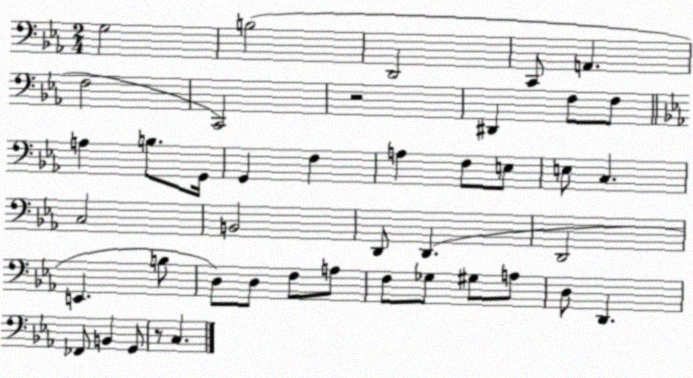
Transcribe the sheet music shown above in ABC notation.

X:1
T:
M:2/4
L:1/8
K:Eb clef=bass
G,4 | (=B,4 | D,,4 | C,, =A,,3 |
F,4 | C,,4) | z4 | ^D,,2 F, F, ||
K:Cm clef=bass
=A,2 =B,3/2 G,,/2 | G,,2 F,2 | =A,2 F, =E, | =E, C,3 |
C,4 | =B,,4 | D,, (D,,3 | D,,4 |
=E,,3 =B, | D,) D, F, =A, | F, _G, ^G, =A, | D, D,,3 |
_F,, =B,,2 G,, | z C,3 |]